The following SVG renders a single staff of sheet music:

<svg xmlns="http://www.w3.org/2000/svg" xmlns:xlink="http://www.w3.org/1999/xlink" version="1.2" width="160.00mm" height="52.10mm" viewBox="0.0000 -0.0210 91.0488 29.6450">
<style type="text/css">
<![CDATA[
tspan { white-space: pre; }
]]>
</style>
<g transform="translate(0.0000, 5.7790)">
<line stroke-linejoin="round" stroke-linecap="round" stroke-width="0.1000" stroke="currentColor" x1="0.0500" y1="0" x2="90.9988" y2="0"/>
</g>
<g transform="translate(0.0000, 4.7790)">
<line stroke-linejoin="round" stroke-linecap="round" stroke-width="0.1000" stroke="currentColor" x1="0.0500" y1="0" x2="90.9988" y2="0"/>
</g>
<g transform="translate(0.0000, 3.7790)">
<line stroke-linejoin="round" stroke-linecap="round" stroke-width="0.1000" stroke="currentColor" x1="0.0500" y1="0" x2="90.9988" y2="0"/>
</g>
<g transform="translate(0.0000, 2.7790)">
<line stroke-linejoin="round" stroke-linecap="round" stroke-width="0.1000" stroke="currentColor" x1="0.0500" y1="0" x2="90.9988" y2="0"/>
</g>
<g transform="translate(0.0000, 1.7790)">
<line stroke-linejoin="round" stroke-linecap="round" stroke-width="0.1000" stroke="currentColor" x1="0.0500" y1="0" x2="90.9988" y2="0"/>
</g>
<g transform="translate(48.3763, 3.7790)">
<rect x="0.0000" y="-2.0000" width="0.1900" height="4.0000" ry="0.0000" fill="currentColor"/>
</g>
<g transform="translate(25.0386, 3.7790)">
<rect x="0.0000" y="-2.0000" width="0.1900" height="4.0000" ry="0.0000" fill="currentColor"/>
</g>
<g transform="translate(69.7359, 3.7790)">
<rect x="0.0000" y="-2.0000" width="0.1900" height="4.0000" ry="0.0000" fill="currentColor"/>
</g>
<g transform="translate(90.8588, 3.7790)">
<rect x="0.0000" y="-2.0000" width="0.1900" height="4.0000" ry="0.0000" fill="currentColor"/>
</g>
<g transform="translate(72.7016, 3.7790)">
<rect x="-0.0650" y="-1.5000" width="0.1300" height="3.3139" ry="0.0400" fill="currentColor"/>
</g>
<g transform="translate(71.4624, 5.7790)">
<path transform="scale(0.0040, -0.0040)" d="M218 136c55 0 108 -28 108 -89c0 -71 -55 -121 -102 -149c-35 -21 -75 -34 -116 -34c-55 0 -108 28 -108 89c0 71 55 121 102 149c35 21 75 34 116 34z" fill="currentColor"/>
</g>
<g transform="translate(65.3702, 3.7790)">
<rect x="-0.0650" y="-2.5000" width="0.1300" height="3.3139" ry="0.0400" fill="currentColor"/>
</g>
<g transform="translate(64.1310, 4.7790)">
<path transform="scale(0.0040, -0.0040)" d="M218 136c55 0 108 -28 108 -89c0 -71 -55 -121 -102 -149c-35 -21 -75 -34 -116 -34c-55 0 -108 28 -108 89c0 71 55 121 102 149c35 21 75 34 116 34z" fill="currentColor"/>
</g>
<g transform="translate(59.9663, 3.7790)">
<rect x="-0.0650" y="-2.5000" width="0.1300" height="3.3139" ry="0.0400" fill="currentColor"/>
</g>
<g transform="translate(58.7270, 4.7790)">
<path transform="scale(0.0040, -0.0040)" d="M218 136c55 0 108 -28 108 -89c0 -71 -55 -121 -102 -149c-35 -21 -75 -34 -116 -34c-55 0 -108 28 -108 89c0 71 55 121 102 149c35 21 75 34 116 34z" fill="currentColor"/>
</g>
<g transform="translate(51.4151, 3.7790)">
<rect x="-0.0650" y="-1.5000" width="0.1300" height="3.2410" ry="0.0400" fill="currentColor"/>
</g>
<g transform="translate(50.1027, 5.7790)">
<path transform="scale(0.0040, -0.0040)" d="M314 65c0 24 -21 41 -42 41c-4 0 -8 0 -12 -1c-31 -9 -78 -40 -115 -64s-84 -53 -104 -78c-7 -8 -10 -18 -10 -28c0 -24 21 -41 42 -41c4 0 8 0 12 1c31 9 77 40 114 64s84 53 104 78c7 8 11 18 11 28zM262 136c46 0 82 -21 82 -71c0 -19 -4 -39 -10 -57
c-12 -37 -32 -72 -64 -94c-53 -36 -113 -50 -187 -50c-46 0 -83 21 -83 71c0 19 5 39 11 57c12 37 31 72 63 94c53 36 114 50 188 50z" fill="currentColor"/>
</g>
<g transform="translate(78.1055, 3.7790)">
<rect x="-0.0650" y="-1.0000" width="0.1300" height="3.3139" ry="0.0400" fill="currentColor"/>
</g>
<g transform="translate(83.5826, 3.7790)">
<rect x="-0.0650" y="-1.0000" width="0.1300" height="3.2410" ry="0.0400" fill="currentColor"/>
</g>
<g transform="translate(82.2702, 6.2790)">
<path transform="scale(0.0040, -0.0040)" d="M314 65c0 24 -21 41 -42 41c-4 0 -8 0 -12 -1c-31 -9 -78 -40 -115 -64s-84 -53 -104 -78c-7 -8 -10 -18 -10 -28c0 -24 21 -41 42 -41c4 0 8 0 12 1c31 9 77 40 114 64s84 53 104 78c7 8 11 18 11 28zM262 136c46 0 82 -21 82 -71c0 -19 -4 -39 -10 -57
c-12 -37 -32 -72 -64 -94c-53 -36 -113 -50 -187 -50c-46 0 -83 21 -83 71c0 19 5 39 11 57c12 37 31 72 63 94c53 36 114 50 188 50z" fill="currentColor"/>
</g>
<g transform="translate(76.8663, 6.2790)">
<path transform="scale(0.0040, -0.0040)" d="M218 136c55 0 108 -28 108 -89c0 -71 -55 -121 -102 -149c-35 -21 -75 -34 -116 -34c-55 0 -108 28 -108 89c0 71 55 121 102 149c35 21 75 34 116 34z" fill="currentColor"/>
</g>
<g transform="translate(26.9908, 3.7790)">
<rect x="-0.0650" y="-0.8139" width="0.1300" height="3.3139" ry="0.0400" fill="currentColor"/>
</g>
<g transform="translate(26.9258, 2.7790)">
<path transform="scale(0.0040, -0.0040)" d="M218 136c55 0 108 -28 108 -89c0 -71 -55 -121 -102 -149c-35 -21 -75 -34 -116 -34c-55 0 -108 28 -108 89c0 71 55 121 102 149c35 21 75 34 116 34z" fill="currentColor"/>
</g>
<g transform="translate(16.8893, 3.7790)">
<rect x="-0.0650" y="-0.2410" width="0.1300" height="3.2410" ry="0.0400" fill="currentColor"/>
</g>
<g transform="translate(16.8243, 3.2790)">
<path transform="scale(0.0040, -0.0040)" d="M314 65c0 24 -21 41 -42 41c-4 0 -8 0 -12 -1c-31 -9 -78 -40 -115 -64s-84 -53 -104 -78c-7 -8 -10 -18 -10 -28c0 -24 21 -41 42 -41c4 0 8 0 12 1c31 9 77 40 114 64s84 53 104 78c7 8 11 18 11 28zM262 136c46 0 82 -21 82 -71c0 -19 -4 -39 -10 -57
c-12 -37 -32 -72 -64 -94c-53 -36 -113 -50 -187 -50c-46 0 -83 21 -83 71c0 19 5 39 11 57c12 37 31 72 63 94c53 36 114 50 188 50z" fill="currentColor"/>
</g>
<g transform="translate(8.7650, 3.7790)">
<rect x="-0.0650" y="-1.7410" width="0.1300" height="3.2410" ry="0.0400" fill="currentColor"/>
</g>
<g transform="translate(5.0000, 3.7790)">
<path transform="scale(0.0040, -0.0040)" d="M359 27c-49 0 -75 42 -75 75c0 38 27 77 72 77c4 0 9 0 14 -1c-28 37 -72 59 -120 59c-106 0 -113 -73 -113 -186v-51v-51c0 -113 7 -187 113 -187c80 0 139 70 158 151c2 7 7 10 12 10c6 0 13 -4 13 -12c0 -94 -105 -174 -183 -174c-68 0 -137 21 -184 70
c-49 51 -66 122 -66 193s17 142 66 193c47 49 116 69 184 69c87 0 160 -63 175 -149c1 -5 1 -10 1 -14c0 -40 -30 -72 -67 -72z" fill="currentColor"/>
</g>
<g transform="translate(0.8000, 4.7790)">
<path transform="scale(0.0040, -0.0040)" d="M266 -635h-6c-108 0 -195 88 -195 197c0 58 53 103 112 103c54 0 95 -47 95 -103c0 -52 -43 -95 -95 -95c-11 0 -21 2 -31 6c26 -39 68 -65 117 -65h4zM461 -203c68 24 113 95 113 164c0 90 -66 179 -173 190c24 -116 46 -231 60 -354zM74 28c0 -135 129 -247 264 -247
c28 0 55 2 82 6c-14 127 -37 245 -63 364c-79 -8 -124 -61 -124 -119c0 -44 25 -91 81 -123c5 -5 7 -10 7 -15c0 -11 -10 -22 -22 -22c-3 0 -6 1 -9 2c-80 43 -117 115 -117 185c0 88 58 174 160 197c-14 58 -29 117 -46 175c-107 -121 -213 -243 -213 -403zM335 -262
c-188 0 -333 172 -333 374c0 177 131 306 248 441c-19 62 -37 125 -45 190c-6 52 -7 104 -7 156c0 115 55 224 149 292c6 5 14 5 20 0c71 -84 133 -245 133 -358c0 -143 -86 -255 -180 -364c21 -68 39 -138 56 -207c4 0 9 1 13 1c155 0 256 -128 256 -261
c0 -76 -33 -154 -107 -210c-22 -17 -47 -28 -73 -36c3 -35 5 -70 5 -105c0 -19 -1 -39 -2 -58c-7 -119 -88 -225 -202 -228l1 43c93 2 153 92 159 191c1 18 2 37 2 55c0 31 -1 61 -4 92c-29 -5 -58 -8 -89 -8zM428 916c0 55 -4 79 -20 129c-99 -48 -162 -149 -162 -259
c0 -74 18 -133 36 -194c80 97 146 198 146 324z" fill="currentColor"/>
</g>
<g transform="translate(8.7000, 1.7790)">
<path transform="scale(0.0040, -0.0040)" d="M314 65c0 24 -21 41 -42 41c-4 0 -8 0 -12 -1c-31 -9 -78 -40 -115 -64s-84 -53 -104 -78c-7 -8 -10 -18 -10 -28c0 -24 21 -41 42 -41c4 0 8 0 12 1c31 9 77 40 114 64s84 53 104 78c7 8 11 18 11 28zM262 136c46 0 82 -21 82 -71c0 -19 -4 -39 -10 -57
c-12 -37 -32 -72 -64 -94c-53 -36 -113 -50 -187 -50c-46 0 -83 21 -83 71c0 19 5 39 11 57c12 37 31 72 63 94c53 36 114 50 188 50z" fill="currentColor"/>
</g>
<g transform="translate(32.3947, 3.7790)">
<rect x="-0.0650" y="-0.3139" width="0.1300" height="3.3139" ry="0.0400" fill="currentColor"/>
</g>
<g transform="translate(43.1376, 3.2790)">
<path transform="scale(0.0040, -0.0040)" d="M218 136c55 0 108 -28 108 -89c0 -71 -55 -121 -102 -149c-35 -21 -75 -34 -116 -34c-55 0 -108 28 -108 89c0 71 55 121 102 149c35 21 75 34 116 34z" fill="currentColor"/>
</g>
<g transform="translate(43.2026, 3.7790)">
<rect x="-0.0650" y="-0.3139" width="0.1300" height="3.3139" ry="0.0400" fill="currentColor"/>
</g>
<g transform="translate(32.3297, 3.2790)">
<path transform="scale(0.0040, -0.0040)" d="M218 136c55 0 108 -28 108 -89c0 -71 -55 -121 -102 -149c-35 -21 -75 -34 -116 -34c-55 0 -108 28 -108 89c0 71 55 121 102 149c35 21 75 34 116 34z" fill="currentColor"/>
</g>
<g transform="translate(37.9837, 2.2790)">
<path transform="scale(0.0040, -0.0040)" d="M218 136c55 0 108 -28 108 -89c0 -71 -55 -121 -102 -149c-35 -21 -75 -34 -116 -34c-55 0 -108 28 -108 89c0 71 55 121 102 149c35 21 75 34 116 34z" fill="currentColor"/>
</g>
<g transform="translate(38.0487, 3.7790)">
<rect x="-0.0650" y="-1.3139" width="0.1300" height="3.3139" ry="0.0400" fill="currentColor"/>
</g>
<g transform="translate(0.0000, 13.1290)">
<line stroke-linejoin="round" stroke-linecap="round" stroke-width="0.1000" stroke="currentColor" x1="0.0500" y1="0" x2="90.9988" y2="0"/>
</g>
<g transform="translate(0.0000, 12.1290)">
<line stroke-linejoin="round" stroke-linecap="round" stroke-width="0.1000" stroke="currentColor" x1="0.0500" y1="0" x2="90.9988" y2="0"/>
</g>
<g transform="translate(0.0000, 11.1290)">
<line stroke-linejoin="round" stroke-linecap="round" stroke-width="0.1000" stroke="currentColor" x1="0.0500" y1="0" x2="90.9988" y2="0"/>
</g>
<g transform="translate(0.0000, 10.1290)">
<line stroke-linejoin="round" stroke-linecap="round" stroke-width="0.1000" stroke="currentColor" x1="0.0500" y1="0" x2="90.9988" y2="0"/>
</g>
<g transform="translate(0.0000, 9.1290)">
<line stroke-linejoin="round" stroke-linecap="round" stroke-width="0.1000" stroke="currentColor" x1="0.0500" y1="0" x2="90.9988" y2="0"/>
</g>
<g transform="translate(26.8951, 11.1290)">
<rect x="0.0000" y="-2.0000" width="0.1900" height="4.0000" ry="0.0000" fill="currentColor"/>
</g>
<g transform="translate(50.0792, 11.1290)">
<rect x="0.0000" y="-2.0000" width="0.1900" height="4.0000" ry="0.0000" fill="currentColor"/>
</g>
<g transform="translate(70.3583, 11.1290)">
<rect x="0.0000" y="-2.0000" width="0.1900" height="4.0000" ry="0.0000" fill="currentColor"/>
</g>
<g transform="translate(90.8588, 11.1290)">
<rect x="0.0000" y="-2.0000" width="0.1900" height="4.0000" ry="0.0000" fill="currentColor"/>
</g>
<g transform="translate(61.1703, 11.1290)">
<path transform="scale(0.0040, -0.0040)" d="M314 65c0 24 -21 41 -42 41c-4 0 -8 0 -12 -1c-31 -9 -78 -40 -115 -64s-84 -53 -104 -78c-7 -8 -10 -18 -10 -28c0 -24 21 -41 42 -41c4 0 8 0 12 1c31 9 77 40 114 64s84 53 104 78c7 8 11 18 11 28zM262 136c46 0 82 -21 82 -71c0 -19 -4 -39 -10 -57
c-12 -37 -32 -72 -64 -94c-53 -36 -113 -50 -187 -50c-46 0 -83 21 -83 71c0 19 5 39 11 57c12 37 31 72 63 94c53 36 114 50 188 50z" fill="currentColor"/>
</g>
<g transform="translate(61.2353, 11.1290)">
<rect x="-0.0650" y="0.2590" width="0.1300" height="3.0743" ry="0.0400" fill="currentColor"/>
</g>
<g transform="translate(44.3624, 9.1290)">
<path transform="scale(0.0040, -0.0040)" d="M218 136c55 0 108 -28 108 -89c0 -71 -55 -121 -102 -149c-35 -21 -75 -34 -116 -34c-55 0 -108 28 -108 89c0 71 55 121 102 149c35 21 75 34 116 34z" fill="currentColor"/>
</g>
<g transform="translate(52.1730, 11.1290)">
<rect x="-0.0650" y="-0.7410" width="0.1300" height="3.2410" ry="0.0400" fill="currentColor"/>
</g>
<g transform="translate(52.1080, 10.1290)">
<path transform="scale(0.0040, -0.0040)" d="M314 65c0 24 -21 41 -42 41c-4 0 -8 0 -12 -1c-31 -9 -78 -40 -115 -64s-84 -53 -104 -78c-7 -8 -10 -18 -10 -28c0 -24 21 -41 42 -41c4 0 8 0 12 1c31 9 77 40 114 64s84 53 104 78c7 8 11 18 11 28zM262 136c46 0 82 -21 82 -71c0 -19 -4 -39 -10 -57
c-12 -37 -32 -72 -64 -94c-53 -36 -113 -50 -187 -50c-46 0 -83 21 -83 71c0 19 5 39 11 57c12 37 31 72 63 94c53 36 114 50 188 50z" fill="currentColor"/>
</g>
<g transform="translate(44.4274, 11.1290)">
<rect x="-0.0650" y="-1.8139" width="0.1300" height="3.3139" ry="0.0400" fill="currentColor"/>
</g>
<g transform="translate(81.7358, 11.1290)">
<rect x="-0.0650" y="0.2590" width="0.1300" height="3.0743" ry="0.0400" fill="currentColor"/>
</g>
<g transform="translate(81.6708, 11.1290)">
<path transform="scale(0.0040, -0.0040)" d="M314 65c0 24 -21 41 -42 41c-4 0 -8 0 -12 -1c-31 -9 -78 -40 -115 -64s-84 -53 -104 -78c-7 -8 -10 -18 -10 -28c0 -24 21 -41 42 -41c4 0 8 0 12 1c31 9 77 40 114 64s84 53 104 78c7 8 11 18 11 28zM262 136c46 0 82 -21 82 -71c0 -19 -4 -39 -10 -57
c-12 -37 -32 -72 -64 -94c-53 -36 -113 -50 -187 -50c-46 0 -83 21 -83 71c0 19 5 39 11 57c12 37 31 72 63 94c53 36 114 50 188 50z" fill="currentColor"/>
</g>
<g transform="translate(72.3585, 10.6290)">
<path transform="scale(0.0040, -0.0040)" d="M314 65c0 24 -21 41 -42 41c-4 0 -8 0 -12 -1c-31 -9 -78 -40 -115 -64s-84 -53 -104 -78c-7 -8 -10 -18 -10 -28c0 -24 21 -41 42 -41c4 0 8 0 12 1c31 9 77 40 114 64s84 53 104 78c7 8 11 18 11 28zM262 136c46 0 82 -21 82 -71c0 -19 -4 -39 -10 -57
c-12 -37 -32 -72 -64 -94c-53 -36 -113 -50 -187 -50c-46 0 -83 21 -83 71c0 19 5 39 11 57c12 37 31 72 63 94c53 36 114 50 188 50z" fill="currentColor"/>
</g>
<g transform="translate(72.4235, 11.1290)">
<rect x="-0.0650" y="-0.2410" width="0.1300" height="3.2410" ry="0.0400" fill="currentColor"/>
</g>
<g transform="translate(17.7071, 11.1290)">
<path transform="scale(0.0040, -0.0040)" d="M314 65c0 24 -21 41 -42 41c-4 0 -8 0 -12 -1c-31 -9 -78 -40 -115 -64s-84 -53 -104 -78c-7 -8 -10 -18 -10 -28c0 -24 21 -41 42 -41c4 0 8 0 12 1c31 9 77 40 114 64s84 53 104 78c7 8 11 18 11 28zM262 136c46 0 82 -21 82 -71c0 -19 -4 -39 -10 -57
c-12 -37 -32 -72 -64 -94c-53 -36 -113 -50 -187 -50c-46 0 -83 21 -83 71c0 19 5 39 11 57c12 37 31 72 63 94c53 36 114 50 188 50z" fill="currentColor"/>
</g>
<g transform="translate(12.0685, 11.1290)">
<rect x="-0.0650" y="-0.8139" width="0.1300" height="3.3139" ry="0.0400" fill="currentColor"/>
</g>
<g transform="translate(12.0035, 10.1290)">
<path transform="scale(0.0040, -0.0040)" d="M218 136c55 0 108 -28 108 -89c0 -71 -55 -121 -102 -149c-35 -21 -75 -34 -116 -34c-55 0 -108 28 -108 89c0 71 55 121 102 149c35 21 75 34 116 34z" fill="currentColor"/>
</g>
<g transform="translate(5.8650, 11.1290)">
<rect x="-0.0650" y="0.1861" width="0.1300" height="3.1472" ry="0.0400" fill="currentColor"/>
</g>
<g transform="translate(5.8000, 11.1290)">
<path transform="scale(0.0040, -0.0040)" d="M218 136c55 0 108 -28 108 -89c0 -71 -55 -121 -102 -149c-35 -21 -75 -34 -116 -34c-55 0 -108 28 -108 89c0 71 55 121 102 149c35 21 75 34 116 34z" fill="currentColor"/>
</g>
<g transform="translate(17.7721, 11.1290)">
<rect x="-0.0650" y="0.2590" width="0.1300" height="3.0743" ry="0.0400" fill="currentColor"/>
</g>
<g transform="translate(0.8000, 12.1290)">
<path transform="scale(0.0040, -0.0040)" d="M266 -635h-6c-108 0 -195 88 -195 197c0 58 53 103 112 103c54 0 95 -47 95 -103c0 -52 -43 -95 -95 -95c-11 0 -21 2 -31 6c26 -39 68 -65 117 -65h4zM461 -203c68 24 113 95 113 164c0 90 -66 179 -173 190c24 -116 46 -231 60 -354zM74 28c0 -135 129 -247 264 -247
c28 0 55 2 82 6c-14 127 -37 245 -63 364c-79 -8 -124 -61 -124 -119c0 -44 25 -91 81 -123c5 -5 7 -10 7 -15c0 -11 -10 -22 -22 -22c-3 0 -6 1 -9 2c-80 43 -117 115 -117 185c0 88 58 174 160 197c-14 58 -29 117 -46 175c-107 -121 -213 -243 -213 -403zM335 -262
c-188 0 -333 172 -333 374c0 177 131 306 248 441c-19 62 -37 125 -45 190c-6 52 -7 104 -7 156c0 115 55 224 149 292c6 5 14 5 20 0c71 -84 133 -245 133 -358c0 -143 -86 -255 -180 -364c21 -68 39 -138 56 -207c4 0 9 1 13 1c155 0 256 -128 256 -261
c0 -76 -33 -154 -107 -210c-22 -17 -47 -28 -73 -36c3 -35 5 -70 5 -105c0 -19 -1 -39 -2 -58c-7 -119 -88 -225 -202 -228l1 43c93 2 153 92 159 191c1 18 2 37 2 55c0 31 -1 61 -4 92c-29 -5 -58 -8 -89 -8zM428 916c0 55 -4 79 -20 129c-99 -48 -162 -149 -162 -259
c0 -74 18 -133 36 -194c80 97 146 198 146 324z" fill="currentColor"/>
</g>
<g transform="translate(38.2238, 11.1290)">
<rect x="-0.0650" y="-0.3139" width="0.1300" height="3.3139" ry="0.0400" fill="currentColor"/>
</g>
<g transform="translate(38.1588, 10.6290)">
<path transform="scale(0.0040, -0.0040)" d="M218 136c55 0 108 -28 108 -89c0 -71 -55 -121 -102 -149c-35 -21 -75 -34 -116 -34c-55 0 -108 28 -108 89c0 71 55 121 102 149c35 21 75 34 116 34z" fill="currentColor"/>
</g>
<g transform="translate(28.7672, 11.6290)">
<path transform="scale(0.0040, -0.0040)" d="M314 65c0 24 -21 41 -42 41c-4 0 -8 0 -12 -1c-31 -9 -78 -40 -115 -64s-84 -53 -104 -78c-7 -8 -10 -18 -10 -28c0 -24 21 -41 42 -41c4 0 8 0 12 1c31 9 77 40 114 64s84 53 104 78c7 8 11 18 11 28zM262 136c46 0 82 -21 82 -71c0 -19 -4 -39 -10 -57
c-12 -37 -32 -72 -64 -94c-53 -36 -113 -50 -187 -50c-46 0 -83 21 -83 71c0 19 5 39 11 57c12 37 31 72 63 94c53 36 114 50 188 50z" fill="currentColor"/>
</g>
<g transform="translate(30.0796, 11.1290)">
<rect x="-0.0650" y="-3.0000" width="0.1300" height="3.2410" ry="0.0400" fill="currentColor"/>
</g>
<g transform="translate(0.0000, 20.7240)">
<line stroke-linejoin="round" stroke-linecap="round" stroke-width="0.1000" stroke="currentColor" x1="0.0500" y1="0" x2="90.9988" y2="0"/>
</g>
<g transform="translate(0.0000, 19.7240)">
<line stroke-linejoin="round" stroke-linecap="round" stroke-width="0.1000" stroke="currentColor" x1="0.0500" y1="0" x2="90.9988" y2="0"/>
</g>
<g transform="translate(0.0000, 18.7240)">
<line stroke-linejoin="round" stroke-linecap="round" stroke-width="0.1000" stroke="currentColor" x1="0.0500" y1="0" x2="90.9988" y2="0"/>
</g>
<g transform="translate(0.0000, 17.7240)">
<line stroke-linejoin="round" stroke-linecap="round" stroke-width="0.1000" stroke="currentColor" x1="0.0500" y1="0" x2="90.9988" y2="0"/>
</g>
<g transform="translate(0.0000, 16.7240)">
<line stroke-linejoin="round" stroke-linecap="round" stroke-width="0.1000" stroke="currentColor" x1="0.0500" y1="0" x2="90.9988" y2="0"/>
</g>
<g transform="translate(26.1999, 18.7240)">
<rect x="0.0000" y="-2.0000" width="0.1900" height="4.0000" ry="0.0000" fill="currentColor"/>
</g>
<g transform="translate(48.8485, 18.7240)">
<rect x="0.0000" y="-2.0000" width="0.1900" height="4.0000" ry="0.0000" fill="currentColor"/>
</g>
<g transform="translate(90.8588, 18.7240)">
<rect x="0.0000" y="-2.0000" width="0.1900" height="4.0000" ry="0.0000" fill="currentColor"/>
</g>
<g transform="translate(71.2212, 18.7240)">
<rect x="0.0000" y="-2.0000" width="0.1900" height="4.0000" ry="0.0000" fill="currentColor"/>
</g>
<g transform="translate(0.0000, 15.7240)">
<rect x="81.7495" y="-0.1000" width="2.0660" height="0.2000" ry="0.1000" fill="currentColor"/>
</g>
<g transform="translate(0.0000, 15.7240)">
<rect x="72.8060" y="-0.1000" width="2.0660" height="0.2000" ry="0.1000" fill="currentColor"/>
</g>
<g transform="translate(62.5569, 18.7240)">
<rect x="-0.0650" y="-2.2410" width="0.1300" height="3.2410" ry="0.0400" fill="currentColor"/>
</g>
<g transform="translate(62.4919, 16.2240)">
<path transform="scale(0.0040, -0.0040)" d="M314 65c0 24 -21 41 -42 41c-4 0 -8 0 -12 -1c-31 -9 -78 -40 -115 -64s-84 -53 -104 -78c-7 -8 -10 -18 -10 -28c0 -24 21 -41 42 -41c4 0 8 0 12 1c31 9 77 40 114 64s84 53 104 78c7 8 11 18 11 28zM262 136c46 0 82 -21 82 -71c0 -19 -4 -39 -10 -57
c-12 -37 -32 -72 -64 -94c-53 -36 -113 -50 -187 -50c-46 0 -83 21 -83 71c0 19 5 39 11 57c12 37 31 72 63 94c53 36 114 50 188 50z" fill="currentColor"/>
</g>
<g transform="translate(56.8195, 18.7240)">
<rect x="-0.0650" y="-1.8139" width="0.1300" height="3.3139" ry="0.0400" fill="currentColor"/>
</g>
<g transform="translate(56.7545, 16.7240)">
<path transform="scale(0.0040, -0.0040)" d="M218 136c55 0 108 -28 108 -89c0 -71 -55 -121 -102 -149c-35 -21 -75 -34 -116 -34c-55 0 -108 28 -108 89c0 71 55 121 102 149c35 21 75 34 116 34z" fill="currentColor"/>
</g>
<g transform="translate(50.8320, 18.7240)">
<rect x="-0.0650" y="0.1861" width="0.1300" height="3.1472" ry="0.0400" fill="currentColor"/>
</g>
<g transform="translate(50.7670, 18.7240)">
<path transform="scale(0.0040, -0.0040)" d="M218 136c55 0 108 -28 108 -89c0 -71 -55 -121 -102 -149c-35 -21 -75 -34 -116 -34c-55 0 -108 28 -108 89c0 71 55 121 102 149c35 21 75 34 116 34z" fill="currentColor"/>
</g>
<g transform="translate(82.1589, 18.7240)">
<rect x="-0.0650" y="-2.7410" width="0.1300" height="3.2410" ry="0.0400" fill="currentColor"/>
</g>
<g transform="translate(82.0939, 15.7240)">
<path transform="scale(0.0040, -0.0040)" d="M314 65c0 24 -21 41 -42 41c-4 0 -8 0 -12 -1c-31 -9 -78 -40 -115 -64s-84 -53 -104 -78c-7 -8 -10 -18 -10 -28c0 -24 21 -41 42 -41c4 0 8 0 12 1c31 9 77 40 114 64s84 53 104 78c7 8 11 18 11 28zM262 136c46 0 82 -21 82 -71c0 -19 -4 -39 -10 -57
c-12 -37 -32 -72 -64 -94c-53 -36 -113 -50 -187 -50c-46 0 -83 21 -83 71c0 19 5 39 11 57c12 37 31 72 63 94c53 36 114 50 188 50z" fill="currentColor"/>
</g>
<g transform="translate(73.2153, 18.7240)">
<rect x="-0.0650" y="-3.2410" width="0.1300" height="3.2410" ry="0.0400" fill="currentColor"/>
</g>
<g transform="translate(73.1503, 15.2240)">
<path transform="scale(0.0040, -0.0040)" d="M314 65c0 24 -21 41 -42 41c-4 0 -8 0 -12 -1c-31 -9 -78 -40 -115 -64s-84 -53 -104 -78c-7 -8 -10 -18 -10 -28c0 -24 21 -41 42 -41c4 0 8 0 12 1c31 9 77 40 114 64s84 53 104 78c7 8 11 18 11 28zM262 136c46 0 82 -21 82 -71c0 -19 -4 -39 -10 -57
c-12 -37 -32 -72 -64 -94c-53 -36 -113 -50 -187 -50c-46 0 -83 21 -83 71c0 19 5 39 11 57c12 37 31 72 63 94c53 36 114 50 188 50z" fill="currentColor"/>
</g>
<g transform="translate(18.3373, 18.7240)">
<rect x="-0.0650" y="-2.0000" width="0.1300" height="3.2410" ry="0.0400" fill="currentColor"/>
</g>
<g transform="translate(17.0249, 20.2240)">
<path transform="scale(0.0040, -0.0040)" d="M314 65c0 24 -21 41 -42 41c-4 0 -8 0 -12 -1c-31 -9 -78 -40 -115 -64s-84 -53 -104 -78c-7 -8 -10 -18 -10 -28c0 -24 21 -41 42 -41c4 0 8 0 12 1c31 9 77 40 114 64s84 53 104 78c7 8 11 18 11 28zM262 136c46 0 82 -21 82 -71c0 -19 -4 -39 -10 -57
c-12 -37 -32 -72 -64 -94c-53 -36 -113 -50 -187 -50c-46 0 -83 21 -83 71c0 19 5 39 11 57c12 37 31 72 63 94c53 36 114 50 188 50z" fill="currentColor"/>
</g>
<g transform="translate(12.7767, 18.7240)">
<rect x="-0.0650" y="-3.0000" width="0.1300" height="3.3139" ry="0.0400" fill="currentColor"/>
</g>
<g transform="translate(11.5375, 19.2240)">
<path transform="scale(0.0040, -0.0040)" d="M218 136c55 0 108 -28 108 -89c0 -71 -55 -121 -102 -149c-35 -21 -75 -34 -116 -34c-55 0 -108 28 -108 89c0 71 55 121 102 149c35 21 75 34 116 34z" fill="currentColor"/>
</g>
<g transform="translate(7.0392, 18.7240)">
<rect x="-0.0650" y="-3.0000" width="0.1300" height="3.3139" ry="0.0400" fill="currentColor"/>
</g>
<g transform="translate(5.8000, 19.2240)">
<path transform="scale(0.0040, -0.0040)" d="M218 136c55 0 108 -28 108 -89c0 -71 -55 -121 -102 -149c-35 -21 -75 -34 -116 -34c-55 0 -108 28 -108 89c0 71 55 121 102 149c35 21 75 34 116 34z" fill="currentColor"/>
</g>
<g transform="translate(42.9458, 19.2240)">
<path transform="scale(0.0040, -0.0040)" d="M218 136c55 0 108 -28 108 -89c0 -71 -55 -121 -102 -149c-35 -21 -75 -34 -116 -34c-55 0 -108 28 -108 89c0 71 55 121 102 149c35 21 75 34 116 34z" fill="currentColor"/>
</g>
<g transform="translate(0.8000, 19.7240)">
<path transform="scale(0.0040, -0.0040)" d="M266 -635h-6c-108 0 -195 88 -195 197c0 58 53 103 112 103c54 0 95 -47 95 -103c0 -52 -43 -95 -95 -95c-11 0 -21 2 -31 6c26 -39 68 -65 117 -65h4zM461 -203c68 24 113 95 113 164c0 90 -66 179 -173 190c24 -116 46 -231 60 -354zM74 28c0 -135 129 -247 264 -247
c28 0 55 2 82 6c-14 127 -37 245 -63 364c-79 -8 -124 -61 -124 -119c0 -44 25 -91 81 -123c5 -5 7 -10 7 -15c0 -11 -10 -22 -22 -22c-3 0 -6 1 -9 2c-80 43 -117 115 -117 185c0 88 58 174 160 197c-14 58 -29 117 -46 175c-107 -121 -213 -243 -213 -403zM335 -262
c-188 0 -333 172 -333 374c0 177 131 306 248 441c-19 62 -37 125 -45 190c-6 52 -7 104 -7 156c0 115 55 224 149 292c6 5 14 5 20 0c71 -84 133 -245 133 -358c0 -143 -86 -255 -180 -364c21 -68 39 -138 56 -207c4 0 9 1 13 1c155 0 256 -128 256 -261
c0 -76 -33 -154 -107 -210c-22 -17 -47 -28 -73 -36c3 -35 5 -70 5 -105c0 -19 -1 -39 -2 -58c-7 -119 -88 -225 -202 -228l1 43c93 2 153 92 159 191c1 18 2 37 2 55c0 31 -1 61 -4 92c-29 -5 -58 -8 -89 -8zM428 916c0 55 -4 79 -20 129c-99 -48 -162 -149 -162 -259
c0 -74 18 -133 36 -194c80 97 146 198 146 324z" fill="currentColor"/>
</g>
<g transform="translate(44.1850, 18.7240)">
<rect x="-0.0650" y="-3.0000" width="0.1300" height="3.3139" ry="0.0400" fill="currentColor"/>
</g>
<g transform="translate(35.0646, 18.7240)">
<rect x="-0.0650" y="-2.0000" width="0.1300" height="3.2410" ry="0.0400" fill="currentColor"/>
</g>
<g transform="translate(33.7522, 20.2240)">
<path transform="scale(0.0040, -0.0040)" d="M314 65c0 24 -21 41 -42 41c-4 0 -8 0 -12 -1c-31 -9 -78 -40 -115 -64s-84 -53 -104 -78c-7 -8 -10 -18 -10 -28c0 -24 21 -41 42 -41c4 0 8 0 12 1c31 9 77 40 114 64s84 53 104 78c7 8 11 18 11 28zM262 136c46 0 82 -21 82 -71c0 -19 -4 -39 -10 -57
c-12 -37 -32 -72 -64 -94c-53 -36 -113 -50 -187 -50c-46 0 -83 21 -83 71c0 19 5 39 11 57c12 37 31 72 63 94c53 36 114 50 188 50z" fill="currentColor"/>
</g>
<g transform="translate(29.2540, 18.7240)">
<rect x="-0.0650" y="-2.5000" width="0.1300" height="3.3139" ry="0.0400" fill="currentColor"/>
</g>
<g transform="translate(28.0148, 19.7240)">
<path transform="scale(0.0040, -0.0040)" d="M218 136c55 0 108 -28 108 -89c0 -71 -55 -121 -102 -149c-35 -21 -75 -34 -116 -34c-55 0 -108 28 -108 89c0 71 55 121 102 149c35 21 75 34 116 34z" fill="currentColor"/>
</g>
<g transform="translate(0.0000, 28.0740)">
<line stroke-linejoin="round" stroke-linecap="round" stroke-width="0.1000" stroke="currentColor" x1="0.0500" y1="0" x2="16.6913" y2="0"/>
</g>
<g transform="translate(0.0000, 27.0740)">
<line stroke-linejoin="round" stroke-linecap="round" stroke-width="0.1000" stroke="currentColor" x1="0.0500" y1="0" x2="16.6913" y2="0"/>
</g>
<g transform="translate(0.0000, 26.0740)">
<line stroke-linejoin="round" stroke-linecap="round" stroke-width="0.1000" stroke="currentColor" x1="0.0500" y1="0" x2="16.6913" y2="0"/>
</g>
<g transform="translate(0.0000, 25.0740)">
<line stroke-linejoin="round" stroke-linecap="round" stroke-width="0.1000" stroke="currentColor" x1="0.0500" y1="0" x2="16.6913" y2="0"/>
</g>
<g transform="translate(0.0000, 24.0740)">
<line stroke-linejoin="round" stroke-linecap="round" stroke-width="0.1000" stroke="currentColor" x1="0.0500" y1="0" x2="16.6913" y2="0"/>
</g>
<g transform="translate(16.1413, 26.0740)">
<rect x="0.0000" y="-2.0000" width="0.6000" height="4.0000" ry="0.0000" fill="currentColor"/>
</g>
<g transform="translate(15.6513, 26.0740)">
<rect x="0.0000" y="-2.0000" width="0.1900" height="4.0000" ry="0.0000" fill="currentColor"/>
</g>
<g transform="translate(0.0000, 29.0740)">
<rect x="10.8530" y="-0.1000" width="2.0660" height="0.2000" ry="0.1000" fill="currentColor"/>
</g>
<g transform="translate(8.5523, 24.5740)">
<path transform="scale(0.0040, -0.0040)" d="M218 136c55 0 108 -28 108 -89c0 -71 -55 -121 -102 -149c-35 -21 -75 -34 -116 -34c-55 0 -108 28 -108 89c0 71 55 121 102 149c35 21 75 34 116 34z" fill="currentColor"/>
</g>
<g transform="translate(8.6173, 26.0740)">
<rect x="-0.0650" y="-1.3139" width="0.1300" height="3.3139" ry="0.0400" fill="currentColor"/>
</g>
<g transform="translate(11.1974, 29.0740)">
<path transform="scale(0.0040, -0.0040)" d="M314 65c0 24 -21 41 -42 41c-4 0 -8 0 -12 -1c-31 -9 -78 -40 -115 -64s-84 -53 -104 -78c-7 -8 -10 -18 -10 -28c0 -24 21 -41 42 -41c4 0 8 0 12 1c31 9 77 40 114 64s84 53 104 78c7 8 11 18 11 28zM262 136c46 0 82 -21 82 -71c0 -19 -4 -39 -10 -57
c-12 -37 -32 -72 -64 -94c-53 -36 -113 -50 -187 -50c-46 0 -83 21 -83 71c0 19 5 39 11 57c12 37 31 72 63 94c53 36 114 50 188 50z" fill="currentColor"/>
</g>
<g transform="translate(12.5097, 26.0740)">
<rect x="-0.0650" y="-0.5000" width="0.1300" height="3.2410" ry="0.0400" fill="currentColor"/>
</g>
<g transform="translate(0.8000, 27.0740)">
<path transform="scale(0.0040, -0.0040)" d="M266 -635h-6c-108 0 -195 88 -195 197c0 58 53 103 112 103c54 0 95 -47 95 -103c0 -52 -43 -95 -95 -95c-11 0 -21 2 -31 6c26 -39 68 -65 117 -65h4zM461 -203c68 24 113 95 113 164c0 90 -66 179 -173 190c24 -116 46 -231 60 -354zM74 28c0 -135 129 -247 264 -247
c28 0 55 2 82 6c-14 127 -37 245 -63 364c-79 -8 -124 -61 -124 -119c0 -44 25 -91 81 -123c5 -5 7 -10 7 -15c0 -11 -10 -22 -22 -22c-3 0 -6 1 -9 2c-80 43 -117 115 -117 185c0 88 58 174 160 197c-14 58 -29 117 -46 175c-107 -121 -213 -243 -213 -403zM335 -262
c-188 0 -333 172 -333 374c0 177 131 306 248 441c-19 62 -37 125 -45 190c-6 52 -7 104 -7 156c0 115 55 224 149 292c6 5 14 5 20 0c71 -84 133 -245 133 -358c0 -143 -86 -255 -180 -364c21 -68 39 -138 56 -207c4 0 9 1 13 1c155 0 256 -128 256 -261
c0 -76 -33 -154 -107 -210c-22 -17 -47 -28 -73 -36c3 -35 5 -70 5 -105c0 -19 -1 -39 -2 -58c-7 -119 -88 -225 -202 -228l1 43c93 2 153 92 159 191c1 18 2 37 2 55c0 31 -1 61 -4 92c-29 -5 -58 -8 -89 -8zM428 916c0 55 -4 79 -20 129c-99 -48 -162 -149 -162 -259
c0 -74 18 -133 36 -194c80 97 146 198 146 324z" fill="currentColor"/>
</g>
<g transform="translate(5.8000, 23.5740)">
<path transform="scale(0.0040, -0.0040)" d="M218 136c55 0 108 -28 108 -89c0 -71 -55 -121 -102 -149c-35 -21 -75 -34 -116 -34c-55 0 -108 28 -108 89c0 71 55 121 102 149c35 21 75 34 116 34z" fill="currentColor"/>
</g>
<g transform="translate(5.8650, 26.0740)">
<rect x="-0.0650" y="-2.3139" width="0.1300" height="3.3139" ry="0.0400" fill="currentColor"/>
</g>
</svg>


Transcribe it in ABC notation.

X:1
T:
M:C
L:1/8
K:C
f4 c4 | d2 c2 e2 c2 | E4 G2 G2 | E2 D2 D4 |
B2 d2 B4 | A4 c2 f2 | d4 B4 | c4 B4 |
A2 A2 F4 | G2 F4 A2 | B2 f2 g4 | b4 a4 |
g2 e2 C4 |]